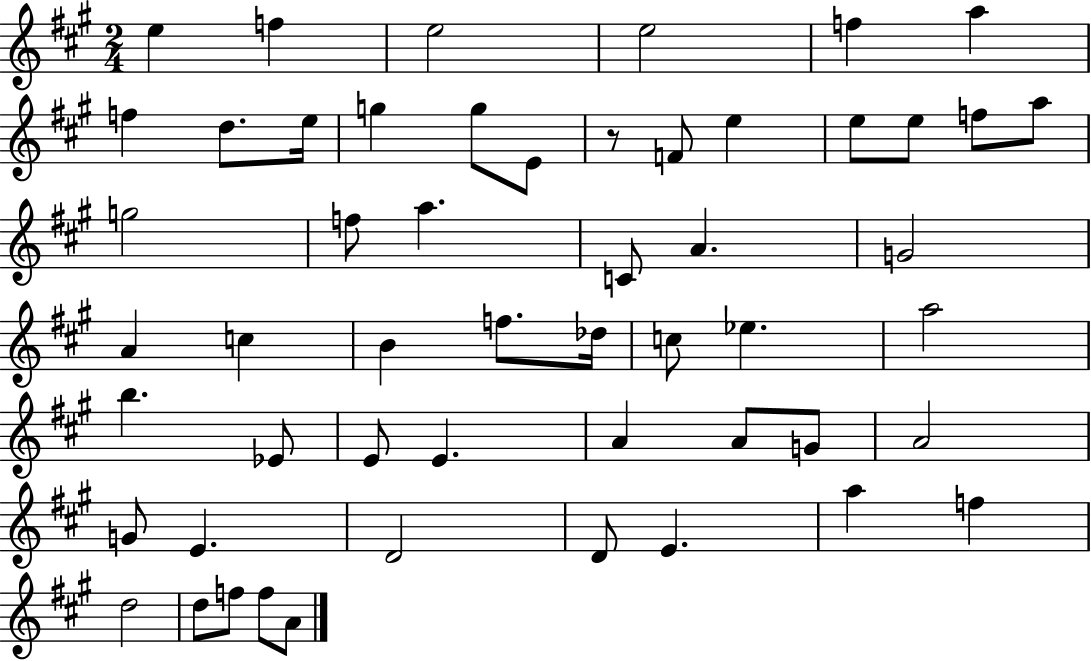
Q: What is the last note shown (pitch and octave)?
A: A4